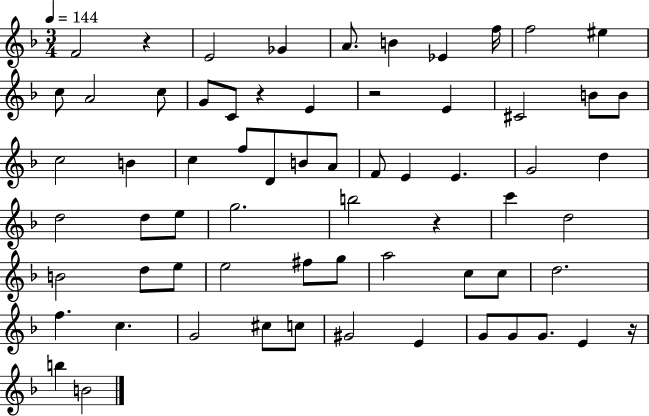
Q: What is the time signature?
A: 3/4